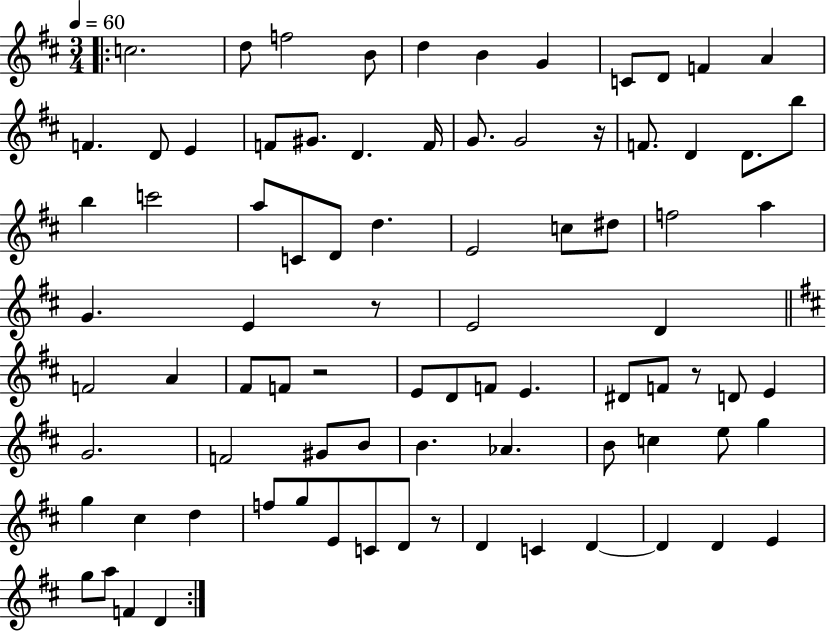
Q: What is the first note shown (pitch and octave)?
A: C5